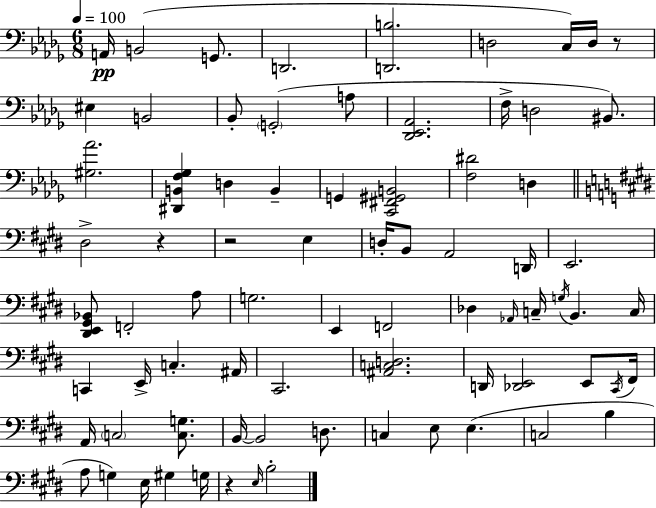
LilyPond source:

{
  \clef bass
  \numericTimeSignature
  \time 6/8
  \key bes \minor
  \tempo 4 = 100
  a,16\pp b,2( g,8. | d,2. | <d, b>2. | d2 c16) d16 r8 | \break eis4 b,2 | bes,8-. \parenthesize g,2-.( a8 | <des, ees, aes,>2. | f16-> d2 bis,8.) | \break <gis aes'>2. | <dis, b, f ges>4 d4 b,4-- | g,4 <c, fis, gis, b,>2 | <f dis'>2 d4 | \break \bar "||" \break \key e \major dis2-> r4 | r2 e4 | d16-. b,8 a,2 d,16 | e,2. | \break <dis, e, gis, bes,>8 f,2-. a8 | g2. | e,4 f,2 | des4 \grace { aes,16 } c16-- \acciaccatura { g16 } b,4. c16 | \break c,4 e,16-> c4.-. ais,16 | cis,2. | <ais, c d>2. | d,16 <des, e,>2 e,8 \acciaccatura { cis,16 } fis,16 | \break a,16 \parenthesize c2 <c g>8. | b,16~ b,2 d8. | c4 e8 e4.( | c2 b4 | \break a8 g4) e16 gis4 g16 | r4 \grace { e16 } b2-. | \bar "|."
}